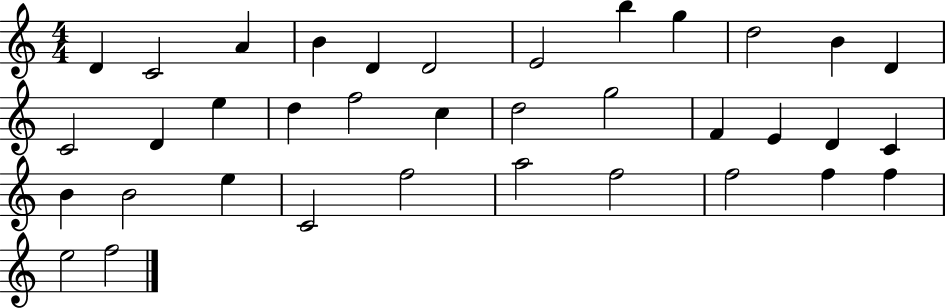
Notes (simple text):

D4/q C4/h A4/q B4/q D4/q D4/h E4/h B5/q G5/q D5/h B4/q D4/q C4/h D4/q E5/q D5/q F5/h C5/q D5/h G5/h F4/q E4/q D4/q C4/q B4/q B4/h E5/q C4/h F5/h A5/h F5/h F5/h F5/q F5/q E5/h F5/h